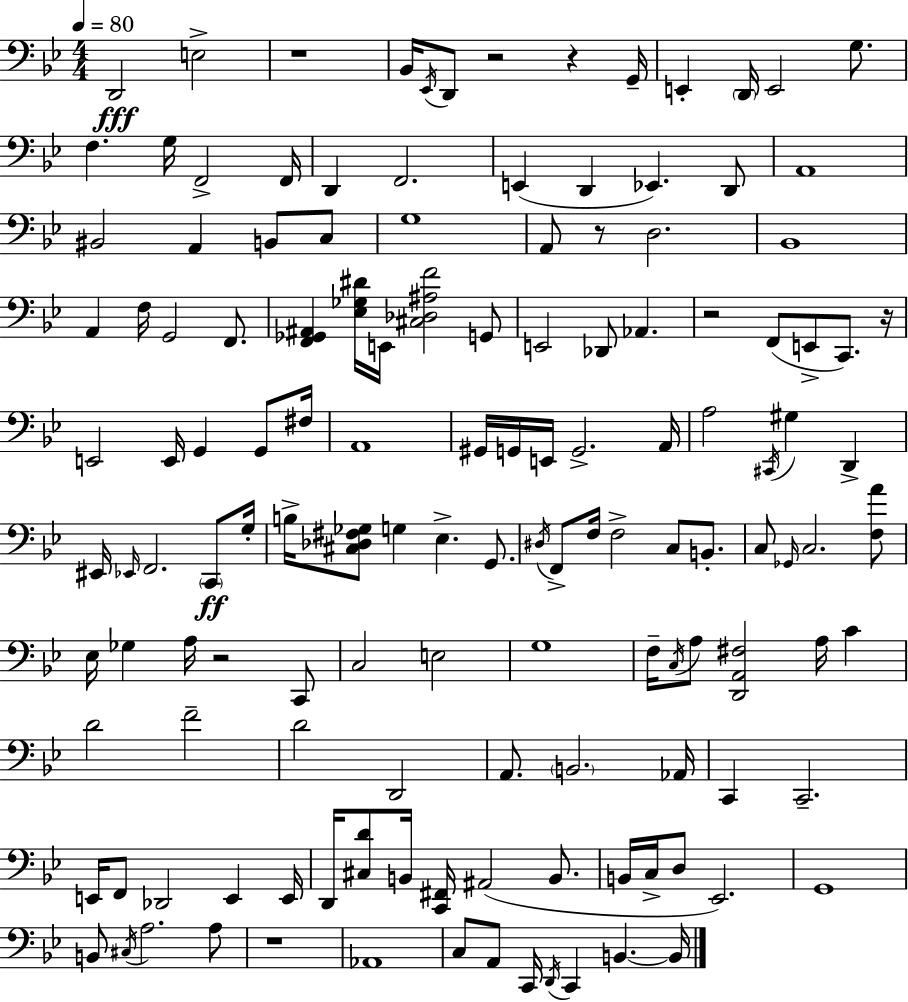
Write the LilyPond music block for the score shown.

{
  \clef bass
  \numericTimeSignature
  \time 4/4
  \key g \minor
  \tempo 4 = 80
  d,2\fff e2-> | r1 | bes,16 \acciaccatura { ees,16 } d,8 r2 r4 g,16-- | e,4-. \parenthesize d,16 e,2 g8. | \break f4. g16 f,2-> f,16 | d,4 f,2. | e,4( d,4 ees,4.) d,8 | a,1 | \break bis,2 a,4 b,8 c8 | g1 | a,8 r8 d2. | bes,1 | \break a,4 f16 g,2 f,8. | <f, ges, ais,>4 <ees ges dis'>16 e,16 <cis des ais f'>2 g,8 | e,2 des,8 aes,4. | r2 f,8( e,8-> c,8.) r16 | \break e,2 e,16 g,4 g,8 fis16 | a,1 | gis,16 g,16 e,16 g,2.-> a,16 | a2 \acciaccatura { cis,16 } gis4 d,4-> | \break eis,16 \grace { ees,16 } f,2. \parenthesize c,8\ff g16-. | b16-> <cis des fis ges>8 g4 ees4.-> g,8. | \acciaccatura { dis16 } f,8-> f16 f2-> c8 b,8.-. | c8 \grace { ges,16 } c2. <f a'>8 | \break ees16 ges4 a16 r2 c,8 | c2 e2 | g1 | f16-- \acciaccatura { c16 } a8 <d, a, fis>2 a16 c'4 | \break d'2 f'2-- | d'2 d,2 | a,8. \parenthesize b,2. aes,16 | c,4 c,2.-- | \break e,16 f,8 des,2 e,4 e,16 | d,16 <cis d'>8 b,16 <c, fis,>16 ais,2( b,8. | b,16 c16-> d8 ees,2.) | g,1 | \break b,8 \acciaccatura { cis16 } a2. a8 | r1 | aes,1 | c8 a,8 c,16 \acciaccatura { d,16 } c,4 b,4.~ b,16 | \break \bar "|."
}